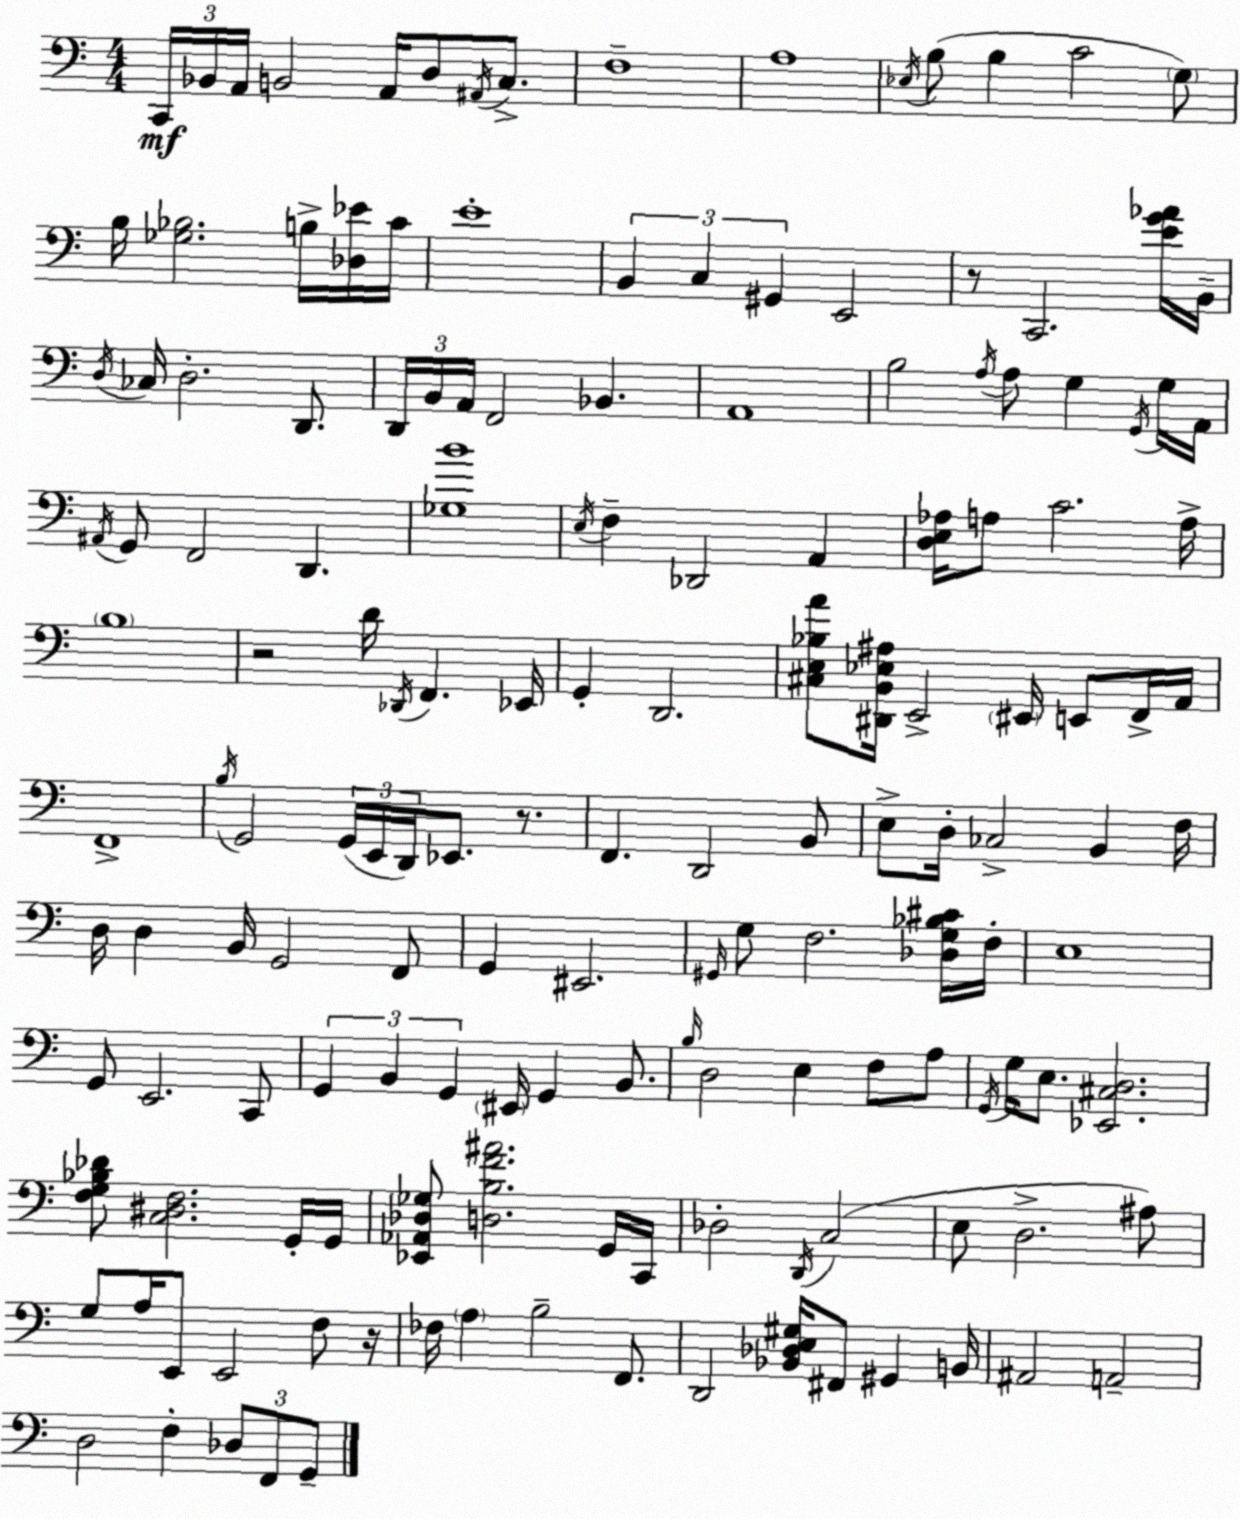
X:1
T:
M:4/4
L:1/8
K:C clef=bass
(3!mf!C,,/2 _B,,/2 A,,/2 =B,,4 A,,/2 D, {/^A,,/2} !accent!C,3/2 | !tenuto!F,8 | A,8 | {/_E,/2} (B, B,2 C4 G,) |
B,/2 [_G,_B,]6 !accent!=B,/2 [_D,_E]/2 C/2 | .E8 | (3B,,2 C,2 ^G,,2 E,,4 | z C,,6 [EG_A]/2 !tenuto!B,,/2 |
{/D,/2} _C,/2 .D,6 D,,3/2 | (3D,,/2 B,,/2 A,,/2 F,,4 _B,,3 | A,,8 | B,4 {/A,/2} A, G,2 {/G,,/2} G,/2 A,,/2 |
{/^A,,/2} G,, F,,4 D,,3 | [_G,B]8 | {/E,/2} !tenuto!F,2 _D,,4 A,,2 | [D,E,_A,]/2 =A, C6 !accent!=A,/2 |
B,8 | z4 D/2 {/_D,,/2} F,,3 _E,,/2 | .G,,2 D,,6 | [^C,E,_B,A] [^D,,=B,,_E,^A,]/2 !accent!=E,,4 ^E,,/2 =E,, !accent!F,,/2 =A,,/2 |
!accent!F,,8 | {/B,/2} G,,4 (3(G,,/2 E,,/2 D,,/2) _E,,3/2 z3/2 | F,,3 D,,4 B,, | !accent!E, .D,/2 !accent!_C,4 B,,2 F,/2 |
D,/2 D,2 B,,/2 G,,4 F,, | G,,2 ^E,,6 | {^G,,/2} =G, F,6 [_D,=G,_B,^C]/2 .F,/2 | E,8 |
G,, E,,6 C,, | (3G,,2 B,,2 G,,2 ^E,,/2 G,,2 B,,3/2 | {B,/2} D,4 E,2 F, A, | {/G,,/2} G,/2 E,3/2 [_E,,^C,D,]6 |
[F,G,_B,_D] [C,^D,F,]6 .G,,/2 G,,/2 | [_E,,_A,,_D,_G,] [=D,B,F^A]6 =G,,/2 C,,/2 | ._D,4 {/=D,,/2} (C,4 | E, !accent!D,6 ^A,) |
G, A,/2 E,, E,,4 F, z/2 | _F,/2 A,2 !tenuto!B,4 =F,,3/2 | D,,4 [_B,,_D,E,^G,]/2 ^F,, ^G,,2 =B,,/2 | ^A,,4 !tenuto!=A,,4 |
D,4 .F,2 (3_D, F,, !tenuto!G,, |]